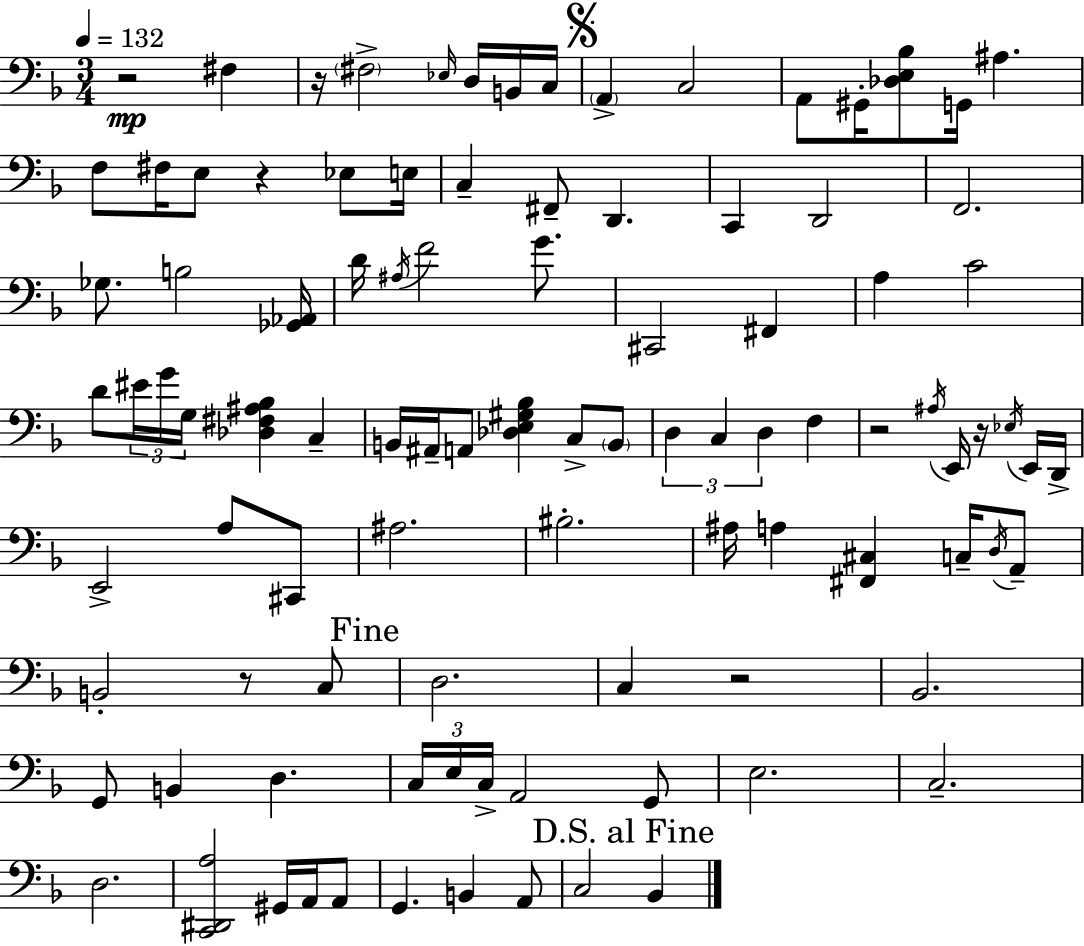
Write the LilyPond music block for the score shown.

{
  \clef bass
  \numericTimeSignature
  \time 3/4
  \key f \major
  \tempo 4 = 132
  r2\mp fis4 | r16 \parenthesize fis2-> \grace { ees16 } d16 b,16 c16 | \mark \markup { \musicglyph "scripts.segno" } \parenthesize a,4-> c2 | a,8 gis,16-. <des e bes>8 g,16 ais4. | \break f8 fis16 e8 r4 ees8 e16 | c4-- fis,8-- d,4. | c,4 d,2 | f,2. | \break ges8. b2 <ges, aes,>16 | d'16 \acciaccatura { ais16 } f'2 g'8. | cis,2 fis,4 | a4 c'2 | \break d'8 \tuplet 3/2 { eis'16 g'16 g16 } <des fis ais bes>4 c4-- | b,16 ais,16-- a,8 <des e gis bes>4 c8-> \parenthesize b,8 | \tuplet 3/2 { d4 c4 d4 } f4 | r2 \acciaccatura { ais16 } e,16 r16 \acciaccatura { ees16 } e,16 d,16-> | \break e,2-> a8 cis,8 | ais2. | bis2.-. | ais16 a4 <fis, cis>4 c16-- \acciaccatura { d16 } a,8-- | \break b,2-. r8 c8 | \once \override Score.RehearsalMark.break-visibility = #begin-of-line-invisible \once \override Score.RehearsalMark.self-alignment-X = #RIGHT \mark "Fine" d2. | c4 r2 | bes,2. | \break g,8 b,4 d4. | \tuplet 3/2 { c16 e16 c16-> } a,2 g,8 | e2. | c2.-- | \break d2. | <c, dis, a>2 gis,16 a,16 a,8 | g,4. b,4 a,8 | c2 bes,4 | \break \once \override Score.RehearsalMark.break-visibility = #begin-of-line-invisible \once \override Score.RehearsalMark.self-alignment-X = #RIGHT \mark "D.S. al Fine" \bar "|."
}